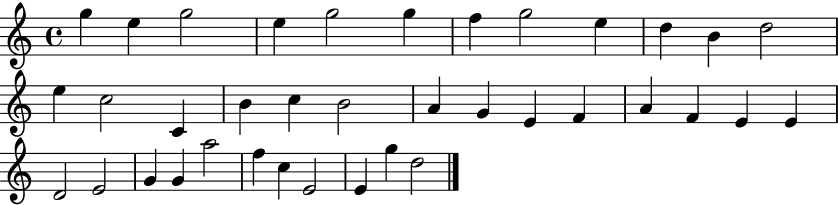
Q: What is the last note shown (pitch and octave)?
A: D5